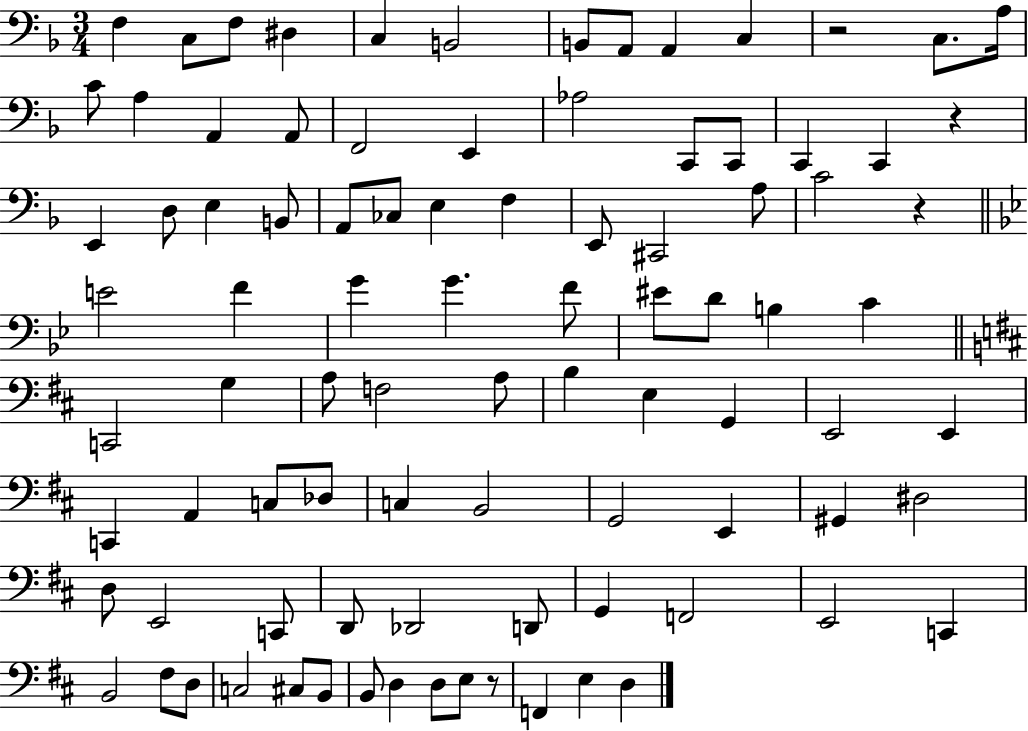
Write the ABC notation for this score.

X:1
T:
M:3/4
L:1/8
K:F clef=bass
F,2 C, F, ^D,2 | C,2 =B,,4 | =B,, A,, A,,2 C,2 | z4 C,3/2 A,/2 |
C A,2 A,,2 A,, | F,,4 E,,2 | _A,4 C,, C,, | C,,2 C,,2 z2 |
E,,2 D, E,2 =B,, | A,, _C, E,2 F,2 | E,, ^C,,4 A, | C4 z2 ||
K:Bb clef=bass
=E4 F2 | G2 G3 F | ^E D =B,2 C2 ||
K:D clef=bass
=C,,4 G,2 | A, =F,4 A, | B,2 E,2 G,,2 | E,,4 E,,2 |
=C,,2 A,,2 =C, _D, | =C,2 B,,4 | G,,4 E,,2 | ^G,,2 ^D,4 |
D, E,,4 =C,, | D,, _D,,4 =D,, | G,,2 =F,,4 | E,,4 =C,,2 |
B,,4 F, D, | =C,4 ^C, B,, | B,, D,2 D, E, z | =F,,2 E,2 D,2 |]